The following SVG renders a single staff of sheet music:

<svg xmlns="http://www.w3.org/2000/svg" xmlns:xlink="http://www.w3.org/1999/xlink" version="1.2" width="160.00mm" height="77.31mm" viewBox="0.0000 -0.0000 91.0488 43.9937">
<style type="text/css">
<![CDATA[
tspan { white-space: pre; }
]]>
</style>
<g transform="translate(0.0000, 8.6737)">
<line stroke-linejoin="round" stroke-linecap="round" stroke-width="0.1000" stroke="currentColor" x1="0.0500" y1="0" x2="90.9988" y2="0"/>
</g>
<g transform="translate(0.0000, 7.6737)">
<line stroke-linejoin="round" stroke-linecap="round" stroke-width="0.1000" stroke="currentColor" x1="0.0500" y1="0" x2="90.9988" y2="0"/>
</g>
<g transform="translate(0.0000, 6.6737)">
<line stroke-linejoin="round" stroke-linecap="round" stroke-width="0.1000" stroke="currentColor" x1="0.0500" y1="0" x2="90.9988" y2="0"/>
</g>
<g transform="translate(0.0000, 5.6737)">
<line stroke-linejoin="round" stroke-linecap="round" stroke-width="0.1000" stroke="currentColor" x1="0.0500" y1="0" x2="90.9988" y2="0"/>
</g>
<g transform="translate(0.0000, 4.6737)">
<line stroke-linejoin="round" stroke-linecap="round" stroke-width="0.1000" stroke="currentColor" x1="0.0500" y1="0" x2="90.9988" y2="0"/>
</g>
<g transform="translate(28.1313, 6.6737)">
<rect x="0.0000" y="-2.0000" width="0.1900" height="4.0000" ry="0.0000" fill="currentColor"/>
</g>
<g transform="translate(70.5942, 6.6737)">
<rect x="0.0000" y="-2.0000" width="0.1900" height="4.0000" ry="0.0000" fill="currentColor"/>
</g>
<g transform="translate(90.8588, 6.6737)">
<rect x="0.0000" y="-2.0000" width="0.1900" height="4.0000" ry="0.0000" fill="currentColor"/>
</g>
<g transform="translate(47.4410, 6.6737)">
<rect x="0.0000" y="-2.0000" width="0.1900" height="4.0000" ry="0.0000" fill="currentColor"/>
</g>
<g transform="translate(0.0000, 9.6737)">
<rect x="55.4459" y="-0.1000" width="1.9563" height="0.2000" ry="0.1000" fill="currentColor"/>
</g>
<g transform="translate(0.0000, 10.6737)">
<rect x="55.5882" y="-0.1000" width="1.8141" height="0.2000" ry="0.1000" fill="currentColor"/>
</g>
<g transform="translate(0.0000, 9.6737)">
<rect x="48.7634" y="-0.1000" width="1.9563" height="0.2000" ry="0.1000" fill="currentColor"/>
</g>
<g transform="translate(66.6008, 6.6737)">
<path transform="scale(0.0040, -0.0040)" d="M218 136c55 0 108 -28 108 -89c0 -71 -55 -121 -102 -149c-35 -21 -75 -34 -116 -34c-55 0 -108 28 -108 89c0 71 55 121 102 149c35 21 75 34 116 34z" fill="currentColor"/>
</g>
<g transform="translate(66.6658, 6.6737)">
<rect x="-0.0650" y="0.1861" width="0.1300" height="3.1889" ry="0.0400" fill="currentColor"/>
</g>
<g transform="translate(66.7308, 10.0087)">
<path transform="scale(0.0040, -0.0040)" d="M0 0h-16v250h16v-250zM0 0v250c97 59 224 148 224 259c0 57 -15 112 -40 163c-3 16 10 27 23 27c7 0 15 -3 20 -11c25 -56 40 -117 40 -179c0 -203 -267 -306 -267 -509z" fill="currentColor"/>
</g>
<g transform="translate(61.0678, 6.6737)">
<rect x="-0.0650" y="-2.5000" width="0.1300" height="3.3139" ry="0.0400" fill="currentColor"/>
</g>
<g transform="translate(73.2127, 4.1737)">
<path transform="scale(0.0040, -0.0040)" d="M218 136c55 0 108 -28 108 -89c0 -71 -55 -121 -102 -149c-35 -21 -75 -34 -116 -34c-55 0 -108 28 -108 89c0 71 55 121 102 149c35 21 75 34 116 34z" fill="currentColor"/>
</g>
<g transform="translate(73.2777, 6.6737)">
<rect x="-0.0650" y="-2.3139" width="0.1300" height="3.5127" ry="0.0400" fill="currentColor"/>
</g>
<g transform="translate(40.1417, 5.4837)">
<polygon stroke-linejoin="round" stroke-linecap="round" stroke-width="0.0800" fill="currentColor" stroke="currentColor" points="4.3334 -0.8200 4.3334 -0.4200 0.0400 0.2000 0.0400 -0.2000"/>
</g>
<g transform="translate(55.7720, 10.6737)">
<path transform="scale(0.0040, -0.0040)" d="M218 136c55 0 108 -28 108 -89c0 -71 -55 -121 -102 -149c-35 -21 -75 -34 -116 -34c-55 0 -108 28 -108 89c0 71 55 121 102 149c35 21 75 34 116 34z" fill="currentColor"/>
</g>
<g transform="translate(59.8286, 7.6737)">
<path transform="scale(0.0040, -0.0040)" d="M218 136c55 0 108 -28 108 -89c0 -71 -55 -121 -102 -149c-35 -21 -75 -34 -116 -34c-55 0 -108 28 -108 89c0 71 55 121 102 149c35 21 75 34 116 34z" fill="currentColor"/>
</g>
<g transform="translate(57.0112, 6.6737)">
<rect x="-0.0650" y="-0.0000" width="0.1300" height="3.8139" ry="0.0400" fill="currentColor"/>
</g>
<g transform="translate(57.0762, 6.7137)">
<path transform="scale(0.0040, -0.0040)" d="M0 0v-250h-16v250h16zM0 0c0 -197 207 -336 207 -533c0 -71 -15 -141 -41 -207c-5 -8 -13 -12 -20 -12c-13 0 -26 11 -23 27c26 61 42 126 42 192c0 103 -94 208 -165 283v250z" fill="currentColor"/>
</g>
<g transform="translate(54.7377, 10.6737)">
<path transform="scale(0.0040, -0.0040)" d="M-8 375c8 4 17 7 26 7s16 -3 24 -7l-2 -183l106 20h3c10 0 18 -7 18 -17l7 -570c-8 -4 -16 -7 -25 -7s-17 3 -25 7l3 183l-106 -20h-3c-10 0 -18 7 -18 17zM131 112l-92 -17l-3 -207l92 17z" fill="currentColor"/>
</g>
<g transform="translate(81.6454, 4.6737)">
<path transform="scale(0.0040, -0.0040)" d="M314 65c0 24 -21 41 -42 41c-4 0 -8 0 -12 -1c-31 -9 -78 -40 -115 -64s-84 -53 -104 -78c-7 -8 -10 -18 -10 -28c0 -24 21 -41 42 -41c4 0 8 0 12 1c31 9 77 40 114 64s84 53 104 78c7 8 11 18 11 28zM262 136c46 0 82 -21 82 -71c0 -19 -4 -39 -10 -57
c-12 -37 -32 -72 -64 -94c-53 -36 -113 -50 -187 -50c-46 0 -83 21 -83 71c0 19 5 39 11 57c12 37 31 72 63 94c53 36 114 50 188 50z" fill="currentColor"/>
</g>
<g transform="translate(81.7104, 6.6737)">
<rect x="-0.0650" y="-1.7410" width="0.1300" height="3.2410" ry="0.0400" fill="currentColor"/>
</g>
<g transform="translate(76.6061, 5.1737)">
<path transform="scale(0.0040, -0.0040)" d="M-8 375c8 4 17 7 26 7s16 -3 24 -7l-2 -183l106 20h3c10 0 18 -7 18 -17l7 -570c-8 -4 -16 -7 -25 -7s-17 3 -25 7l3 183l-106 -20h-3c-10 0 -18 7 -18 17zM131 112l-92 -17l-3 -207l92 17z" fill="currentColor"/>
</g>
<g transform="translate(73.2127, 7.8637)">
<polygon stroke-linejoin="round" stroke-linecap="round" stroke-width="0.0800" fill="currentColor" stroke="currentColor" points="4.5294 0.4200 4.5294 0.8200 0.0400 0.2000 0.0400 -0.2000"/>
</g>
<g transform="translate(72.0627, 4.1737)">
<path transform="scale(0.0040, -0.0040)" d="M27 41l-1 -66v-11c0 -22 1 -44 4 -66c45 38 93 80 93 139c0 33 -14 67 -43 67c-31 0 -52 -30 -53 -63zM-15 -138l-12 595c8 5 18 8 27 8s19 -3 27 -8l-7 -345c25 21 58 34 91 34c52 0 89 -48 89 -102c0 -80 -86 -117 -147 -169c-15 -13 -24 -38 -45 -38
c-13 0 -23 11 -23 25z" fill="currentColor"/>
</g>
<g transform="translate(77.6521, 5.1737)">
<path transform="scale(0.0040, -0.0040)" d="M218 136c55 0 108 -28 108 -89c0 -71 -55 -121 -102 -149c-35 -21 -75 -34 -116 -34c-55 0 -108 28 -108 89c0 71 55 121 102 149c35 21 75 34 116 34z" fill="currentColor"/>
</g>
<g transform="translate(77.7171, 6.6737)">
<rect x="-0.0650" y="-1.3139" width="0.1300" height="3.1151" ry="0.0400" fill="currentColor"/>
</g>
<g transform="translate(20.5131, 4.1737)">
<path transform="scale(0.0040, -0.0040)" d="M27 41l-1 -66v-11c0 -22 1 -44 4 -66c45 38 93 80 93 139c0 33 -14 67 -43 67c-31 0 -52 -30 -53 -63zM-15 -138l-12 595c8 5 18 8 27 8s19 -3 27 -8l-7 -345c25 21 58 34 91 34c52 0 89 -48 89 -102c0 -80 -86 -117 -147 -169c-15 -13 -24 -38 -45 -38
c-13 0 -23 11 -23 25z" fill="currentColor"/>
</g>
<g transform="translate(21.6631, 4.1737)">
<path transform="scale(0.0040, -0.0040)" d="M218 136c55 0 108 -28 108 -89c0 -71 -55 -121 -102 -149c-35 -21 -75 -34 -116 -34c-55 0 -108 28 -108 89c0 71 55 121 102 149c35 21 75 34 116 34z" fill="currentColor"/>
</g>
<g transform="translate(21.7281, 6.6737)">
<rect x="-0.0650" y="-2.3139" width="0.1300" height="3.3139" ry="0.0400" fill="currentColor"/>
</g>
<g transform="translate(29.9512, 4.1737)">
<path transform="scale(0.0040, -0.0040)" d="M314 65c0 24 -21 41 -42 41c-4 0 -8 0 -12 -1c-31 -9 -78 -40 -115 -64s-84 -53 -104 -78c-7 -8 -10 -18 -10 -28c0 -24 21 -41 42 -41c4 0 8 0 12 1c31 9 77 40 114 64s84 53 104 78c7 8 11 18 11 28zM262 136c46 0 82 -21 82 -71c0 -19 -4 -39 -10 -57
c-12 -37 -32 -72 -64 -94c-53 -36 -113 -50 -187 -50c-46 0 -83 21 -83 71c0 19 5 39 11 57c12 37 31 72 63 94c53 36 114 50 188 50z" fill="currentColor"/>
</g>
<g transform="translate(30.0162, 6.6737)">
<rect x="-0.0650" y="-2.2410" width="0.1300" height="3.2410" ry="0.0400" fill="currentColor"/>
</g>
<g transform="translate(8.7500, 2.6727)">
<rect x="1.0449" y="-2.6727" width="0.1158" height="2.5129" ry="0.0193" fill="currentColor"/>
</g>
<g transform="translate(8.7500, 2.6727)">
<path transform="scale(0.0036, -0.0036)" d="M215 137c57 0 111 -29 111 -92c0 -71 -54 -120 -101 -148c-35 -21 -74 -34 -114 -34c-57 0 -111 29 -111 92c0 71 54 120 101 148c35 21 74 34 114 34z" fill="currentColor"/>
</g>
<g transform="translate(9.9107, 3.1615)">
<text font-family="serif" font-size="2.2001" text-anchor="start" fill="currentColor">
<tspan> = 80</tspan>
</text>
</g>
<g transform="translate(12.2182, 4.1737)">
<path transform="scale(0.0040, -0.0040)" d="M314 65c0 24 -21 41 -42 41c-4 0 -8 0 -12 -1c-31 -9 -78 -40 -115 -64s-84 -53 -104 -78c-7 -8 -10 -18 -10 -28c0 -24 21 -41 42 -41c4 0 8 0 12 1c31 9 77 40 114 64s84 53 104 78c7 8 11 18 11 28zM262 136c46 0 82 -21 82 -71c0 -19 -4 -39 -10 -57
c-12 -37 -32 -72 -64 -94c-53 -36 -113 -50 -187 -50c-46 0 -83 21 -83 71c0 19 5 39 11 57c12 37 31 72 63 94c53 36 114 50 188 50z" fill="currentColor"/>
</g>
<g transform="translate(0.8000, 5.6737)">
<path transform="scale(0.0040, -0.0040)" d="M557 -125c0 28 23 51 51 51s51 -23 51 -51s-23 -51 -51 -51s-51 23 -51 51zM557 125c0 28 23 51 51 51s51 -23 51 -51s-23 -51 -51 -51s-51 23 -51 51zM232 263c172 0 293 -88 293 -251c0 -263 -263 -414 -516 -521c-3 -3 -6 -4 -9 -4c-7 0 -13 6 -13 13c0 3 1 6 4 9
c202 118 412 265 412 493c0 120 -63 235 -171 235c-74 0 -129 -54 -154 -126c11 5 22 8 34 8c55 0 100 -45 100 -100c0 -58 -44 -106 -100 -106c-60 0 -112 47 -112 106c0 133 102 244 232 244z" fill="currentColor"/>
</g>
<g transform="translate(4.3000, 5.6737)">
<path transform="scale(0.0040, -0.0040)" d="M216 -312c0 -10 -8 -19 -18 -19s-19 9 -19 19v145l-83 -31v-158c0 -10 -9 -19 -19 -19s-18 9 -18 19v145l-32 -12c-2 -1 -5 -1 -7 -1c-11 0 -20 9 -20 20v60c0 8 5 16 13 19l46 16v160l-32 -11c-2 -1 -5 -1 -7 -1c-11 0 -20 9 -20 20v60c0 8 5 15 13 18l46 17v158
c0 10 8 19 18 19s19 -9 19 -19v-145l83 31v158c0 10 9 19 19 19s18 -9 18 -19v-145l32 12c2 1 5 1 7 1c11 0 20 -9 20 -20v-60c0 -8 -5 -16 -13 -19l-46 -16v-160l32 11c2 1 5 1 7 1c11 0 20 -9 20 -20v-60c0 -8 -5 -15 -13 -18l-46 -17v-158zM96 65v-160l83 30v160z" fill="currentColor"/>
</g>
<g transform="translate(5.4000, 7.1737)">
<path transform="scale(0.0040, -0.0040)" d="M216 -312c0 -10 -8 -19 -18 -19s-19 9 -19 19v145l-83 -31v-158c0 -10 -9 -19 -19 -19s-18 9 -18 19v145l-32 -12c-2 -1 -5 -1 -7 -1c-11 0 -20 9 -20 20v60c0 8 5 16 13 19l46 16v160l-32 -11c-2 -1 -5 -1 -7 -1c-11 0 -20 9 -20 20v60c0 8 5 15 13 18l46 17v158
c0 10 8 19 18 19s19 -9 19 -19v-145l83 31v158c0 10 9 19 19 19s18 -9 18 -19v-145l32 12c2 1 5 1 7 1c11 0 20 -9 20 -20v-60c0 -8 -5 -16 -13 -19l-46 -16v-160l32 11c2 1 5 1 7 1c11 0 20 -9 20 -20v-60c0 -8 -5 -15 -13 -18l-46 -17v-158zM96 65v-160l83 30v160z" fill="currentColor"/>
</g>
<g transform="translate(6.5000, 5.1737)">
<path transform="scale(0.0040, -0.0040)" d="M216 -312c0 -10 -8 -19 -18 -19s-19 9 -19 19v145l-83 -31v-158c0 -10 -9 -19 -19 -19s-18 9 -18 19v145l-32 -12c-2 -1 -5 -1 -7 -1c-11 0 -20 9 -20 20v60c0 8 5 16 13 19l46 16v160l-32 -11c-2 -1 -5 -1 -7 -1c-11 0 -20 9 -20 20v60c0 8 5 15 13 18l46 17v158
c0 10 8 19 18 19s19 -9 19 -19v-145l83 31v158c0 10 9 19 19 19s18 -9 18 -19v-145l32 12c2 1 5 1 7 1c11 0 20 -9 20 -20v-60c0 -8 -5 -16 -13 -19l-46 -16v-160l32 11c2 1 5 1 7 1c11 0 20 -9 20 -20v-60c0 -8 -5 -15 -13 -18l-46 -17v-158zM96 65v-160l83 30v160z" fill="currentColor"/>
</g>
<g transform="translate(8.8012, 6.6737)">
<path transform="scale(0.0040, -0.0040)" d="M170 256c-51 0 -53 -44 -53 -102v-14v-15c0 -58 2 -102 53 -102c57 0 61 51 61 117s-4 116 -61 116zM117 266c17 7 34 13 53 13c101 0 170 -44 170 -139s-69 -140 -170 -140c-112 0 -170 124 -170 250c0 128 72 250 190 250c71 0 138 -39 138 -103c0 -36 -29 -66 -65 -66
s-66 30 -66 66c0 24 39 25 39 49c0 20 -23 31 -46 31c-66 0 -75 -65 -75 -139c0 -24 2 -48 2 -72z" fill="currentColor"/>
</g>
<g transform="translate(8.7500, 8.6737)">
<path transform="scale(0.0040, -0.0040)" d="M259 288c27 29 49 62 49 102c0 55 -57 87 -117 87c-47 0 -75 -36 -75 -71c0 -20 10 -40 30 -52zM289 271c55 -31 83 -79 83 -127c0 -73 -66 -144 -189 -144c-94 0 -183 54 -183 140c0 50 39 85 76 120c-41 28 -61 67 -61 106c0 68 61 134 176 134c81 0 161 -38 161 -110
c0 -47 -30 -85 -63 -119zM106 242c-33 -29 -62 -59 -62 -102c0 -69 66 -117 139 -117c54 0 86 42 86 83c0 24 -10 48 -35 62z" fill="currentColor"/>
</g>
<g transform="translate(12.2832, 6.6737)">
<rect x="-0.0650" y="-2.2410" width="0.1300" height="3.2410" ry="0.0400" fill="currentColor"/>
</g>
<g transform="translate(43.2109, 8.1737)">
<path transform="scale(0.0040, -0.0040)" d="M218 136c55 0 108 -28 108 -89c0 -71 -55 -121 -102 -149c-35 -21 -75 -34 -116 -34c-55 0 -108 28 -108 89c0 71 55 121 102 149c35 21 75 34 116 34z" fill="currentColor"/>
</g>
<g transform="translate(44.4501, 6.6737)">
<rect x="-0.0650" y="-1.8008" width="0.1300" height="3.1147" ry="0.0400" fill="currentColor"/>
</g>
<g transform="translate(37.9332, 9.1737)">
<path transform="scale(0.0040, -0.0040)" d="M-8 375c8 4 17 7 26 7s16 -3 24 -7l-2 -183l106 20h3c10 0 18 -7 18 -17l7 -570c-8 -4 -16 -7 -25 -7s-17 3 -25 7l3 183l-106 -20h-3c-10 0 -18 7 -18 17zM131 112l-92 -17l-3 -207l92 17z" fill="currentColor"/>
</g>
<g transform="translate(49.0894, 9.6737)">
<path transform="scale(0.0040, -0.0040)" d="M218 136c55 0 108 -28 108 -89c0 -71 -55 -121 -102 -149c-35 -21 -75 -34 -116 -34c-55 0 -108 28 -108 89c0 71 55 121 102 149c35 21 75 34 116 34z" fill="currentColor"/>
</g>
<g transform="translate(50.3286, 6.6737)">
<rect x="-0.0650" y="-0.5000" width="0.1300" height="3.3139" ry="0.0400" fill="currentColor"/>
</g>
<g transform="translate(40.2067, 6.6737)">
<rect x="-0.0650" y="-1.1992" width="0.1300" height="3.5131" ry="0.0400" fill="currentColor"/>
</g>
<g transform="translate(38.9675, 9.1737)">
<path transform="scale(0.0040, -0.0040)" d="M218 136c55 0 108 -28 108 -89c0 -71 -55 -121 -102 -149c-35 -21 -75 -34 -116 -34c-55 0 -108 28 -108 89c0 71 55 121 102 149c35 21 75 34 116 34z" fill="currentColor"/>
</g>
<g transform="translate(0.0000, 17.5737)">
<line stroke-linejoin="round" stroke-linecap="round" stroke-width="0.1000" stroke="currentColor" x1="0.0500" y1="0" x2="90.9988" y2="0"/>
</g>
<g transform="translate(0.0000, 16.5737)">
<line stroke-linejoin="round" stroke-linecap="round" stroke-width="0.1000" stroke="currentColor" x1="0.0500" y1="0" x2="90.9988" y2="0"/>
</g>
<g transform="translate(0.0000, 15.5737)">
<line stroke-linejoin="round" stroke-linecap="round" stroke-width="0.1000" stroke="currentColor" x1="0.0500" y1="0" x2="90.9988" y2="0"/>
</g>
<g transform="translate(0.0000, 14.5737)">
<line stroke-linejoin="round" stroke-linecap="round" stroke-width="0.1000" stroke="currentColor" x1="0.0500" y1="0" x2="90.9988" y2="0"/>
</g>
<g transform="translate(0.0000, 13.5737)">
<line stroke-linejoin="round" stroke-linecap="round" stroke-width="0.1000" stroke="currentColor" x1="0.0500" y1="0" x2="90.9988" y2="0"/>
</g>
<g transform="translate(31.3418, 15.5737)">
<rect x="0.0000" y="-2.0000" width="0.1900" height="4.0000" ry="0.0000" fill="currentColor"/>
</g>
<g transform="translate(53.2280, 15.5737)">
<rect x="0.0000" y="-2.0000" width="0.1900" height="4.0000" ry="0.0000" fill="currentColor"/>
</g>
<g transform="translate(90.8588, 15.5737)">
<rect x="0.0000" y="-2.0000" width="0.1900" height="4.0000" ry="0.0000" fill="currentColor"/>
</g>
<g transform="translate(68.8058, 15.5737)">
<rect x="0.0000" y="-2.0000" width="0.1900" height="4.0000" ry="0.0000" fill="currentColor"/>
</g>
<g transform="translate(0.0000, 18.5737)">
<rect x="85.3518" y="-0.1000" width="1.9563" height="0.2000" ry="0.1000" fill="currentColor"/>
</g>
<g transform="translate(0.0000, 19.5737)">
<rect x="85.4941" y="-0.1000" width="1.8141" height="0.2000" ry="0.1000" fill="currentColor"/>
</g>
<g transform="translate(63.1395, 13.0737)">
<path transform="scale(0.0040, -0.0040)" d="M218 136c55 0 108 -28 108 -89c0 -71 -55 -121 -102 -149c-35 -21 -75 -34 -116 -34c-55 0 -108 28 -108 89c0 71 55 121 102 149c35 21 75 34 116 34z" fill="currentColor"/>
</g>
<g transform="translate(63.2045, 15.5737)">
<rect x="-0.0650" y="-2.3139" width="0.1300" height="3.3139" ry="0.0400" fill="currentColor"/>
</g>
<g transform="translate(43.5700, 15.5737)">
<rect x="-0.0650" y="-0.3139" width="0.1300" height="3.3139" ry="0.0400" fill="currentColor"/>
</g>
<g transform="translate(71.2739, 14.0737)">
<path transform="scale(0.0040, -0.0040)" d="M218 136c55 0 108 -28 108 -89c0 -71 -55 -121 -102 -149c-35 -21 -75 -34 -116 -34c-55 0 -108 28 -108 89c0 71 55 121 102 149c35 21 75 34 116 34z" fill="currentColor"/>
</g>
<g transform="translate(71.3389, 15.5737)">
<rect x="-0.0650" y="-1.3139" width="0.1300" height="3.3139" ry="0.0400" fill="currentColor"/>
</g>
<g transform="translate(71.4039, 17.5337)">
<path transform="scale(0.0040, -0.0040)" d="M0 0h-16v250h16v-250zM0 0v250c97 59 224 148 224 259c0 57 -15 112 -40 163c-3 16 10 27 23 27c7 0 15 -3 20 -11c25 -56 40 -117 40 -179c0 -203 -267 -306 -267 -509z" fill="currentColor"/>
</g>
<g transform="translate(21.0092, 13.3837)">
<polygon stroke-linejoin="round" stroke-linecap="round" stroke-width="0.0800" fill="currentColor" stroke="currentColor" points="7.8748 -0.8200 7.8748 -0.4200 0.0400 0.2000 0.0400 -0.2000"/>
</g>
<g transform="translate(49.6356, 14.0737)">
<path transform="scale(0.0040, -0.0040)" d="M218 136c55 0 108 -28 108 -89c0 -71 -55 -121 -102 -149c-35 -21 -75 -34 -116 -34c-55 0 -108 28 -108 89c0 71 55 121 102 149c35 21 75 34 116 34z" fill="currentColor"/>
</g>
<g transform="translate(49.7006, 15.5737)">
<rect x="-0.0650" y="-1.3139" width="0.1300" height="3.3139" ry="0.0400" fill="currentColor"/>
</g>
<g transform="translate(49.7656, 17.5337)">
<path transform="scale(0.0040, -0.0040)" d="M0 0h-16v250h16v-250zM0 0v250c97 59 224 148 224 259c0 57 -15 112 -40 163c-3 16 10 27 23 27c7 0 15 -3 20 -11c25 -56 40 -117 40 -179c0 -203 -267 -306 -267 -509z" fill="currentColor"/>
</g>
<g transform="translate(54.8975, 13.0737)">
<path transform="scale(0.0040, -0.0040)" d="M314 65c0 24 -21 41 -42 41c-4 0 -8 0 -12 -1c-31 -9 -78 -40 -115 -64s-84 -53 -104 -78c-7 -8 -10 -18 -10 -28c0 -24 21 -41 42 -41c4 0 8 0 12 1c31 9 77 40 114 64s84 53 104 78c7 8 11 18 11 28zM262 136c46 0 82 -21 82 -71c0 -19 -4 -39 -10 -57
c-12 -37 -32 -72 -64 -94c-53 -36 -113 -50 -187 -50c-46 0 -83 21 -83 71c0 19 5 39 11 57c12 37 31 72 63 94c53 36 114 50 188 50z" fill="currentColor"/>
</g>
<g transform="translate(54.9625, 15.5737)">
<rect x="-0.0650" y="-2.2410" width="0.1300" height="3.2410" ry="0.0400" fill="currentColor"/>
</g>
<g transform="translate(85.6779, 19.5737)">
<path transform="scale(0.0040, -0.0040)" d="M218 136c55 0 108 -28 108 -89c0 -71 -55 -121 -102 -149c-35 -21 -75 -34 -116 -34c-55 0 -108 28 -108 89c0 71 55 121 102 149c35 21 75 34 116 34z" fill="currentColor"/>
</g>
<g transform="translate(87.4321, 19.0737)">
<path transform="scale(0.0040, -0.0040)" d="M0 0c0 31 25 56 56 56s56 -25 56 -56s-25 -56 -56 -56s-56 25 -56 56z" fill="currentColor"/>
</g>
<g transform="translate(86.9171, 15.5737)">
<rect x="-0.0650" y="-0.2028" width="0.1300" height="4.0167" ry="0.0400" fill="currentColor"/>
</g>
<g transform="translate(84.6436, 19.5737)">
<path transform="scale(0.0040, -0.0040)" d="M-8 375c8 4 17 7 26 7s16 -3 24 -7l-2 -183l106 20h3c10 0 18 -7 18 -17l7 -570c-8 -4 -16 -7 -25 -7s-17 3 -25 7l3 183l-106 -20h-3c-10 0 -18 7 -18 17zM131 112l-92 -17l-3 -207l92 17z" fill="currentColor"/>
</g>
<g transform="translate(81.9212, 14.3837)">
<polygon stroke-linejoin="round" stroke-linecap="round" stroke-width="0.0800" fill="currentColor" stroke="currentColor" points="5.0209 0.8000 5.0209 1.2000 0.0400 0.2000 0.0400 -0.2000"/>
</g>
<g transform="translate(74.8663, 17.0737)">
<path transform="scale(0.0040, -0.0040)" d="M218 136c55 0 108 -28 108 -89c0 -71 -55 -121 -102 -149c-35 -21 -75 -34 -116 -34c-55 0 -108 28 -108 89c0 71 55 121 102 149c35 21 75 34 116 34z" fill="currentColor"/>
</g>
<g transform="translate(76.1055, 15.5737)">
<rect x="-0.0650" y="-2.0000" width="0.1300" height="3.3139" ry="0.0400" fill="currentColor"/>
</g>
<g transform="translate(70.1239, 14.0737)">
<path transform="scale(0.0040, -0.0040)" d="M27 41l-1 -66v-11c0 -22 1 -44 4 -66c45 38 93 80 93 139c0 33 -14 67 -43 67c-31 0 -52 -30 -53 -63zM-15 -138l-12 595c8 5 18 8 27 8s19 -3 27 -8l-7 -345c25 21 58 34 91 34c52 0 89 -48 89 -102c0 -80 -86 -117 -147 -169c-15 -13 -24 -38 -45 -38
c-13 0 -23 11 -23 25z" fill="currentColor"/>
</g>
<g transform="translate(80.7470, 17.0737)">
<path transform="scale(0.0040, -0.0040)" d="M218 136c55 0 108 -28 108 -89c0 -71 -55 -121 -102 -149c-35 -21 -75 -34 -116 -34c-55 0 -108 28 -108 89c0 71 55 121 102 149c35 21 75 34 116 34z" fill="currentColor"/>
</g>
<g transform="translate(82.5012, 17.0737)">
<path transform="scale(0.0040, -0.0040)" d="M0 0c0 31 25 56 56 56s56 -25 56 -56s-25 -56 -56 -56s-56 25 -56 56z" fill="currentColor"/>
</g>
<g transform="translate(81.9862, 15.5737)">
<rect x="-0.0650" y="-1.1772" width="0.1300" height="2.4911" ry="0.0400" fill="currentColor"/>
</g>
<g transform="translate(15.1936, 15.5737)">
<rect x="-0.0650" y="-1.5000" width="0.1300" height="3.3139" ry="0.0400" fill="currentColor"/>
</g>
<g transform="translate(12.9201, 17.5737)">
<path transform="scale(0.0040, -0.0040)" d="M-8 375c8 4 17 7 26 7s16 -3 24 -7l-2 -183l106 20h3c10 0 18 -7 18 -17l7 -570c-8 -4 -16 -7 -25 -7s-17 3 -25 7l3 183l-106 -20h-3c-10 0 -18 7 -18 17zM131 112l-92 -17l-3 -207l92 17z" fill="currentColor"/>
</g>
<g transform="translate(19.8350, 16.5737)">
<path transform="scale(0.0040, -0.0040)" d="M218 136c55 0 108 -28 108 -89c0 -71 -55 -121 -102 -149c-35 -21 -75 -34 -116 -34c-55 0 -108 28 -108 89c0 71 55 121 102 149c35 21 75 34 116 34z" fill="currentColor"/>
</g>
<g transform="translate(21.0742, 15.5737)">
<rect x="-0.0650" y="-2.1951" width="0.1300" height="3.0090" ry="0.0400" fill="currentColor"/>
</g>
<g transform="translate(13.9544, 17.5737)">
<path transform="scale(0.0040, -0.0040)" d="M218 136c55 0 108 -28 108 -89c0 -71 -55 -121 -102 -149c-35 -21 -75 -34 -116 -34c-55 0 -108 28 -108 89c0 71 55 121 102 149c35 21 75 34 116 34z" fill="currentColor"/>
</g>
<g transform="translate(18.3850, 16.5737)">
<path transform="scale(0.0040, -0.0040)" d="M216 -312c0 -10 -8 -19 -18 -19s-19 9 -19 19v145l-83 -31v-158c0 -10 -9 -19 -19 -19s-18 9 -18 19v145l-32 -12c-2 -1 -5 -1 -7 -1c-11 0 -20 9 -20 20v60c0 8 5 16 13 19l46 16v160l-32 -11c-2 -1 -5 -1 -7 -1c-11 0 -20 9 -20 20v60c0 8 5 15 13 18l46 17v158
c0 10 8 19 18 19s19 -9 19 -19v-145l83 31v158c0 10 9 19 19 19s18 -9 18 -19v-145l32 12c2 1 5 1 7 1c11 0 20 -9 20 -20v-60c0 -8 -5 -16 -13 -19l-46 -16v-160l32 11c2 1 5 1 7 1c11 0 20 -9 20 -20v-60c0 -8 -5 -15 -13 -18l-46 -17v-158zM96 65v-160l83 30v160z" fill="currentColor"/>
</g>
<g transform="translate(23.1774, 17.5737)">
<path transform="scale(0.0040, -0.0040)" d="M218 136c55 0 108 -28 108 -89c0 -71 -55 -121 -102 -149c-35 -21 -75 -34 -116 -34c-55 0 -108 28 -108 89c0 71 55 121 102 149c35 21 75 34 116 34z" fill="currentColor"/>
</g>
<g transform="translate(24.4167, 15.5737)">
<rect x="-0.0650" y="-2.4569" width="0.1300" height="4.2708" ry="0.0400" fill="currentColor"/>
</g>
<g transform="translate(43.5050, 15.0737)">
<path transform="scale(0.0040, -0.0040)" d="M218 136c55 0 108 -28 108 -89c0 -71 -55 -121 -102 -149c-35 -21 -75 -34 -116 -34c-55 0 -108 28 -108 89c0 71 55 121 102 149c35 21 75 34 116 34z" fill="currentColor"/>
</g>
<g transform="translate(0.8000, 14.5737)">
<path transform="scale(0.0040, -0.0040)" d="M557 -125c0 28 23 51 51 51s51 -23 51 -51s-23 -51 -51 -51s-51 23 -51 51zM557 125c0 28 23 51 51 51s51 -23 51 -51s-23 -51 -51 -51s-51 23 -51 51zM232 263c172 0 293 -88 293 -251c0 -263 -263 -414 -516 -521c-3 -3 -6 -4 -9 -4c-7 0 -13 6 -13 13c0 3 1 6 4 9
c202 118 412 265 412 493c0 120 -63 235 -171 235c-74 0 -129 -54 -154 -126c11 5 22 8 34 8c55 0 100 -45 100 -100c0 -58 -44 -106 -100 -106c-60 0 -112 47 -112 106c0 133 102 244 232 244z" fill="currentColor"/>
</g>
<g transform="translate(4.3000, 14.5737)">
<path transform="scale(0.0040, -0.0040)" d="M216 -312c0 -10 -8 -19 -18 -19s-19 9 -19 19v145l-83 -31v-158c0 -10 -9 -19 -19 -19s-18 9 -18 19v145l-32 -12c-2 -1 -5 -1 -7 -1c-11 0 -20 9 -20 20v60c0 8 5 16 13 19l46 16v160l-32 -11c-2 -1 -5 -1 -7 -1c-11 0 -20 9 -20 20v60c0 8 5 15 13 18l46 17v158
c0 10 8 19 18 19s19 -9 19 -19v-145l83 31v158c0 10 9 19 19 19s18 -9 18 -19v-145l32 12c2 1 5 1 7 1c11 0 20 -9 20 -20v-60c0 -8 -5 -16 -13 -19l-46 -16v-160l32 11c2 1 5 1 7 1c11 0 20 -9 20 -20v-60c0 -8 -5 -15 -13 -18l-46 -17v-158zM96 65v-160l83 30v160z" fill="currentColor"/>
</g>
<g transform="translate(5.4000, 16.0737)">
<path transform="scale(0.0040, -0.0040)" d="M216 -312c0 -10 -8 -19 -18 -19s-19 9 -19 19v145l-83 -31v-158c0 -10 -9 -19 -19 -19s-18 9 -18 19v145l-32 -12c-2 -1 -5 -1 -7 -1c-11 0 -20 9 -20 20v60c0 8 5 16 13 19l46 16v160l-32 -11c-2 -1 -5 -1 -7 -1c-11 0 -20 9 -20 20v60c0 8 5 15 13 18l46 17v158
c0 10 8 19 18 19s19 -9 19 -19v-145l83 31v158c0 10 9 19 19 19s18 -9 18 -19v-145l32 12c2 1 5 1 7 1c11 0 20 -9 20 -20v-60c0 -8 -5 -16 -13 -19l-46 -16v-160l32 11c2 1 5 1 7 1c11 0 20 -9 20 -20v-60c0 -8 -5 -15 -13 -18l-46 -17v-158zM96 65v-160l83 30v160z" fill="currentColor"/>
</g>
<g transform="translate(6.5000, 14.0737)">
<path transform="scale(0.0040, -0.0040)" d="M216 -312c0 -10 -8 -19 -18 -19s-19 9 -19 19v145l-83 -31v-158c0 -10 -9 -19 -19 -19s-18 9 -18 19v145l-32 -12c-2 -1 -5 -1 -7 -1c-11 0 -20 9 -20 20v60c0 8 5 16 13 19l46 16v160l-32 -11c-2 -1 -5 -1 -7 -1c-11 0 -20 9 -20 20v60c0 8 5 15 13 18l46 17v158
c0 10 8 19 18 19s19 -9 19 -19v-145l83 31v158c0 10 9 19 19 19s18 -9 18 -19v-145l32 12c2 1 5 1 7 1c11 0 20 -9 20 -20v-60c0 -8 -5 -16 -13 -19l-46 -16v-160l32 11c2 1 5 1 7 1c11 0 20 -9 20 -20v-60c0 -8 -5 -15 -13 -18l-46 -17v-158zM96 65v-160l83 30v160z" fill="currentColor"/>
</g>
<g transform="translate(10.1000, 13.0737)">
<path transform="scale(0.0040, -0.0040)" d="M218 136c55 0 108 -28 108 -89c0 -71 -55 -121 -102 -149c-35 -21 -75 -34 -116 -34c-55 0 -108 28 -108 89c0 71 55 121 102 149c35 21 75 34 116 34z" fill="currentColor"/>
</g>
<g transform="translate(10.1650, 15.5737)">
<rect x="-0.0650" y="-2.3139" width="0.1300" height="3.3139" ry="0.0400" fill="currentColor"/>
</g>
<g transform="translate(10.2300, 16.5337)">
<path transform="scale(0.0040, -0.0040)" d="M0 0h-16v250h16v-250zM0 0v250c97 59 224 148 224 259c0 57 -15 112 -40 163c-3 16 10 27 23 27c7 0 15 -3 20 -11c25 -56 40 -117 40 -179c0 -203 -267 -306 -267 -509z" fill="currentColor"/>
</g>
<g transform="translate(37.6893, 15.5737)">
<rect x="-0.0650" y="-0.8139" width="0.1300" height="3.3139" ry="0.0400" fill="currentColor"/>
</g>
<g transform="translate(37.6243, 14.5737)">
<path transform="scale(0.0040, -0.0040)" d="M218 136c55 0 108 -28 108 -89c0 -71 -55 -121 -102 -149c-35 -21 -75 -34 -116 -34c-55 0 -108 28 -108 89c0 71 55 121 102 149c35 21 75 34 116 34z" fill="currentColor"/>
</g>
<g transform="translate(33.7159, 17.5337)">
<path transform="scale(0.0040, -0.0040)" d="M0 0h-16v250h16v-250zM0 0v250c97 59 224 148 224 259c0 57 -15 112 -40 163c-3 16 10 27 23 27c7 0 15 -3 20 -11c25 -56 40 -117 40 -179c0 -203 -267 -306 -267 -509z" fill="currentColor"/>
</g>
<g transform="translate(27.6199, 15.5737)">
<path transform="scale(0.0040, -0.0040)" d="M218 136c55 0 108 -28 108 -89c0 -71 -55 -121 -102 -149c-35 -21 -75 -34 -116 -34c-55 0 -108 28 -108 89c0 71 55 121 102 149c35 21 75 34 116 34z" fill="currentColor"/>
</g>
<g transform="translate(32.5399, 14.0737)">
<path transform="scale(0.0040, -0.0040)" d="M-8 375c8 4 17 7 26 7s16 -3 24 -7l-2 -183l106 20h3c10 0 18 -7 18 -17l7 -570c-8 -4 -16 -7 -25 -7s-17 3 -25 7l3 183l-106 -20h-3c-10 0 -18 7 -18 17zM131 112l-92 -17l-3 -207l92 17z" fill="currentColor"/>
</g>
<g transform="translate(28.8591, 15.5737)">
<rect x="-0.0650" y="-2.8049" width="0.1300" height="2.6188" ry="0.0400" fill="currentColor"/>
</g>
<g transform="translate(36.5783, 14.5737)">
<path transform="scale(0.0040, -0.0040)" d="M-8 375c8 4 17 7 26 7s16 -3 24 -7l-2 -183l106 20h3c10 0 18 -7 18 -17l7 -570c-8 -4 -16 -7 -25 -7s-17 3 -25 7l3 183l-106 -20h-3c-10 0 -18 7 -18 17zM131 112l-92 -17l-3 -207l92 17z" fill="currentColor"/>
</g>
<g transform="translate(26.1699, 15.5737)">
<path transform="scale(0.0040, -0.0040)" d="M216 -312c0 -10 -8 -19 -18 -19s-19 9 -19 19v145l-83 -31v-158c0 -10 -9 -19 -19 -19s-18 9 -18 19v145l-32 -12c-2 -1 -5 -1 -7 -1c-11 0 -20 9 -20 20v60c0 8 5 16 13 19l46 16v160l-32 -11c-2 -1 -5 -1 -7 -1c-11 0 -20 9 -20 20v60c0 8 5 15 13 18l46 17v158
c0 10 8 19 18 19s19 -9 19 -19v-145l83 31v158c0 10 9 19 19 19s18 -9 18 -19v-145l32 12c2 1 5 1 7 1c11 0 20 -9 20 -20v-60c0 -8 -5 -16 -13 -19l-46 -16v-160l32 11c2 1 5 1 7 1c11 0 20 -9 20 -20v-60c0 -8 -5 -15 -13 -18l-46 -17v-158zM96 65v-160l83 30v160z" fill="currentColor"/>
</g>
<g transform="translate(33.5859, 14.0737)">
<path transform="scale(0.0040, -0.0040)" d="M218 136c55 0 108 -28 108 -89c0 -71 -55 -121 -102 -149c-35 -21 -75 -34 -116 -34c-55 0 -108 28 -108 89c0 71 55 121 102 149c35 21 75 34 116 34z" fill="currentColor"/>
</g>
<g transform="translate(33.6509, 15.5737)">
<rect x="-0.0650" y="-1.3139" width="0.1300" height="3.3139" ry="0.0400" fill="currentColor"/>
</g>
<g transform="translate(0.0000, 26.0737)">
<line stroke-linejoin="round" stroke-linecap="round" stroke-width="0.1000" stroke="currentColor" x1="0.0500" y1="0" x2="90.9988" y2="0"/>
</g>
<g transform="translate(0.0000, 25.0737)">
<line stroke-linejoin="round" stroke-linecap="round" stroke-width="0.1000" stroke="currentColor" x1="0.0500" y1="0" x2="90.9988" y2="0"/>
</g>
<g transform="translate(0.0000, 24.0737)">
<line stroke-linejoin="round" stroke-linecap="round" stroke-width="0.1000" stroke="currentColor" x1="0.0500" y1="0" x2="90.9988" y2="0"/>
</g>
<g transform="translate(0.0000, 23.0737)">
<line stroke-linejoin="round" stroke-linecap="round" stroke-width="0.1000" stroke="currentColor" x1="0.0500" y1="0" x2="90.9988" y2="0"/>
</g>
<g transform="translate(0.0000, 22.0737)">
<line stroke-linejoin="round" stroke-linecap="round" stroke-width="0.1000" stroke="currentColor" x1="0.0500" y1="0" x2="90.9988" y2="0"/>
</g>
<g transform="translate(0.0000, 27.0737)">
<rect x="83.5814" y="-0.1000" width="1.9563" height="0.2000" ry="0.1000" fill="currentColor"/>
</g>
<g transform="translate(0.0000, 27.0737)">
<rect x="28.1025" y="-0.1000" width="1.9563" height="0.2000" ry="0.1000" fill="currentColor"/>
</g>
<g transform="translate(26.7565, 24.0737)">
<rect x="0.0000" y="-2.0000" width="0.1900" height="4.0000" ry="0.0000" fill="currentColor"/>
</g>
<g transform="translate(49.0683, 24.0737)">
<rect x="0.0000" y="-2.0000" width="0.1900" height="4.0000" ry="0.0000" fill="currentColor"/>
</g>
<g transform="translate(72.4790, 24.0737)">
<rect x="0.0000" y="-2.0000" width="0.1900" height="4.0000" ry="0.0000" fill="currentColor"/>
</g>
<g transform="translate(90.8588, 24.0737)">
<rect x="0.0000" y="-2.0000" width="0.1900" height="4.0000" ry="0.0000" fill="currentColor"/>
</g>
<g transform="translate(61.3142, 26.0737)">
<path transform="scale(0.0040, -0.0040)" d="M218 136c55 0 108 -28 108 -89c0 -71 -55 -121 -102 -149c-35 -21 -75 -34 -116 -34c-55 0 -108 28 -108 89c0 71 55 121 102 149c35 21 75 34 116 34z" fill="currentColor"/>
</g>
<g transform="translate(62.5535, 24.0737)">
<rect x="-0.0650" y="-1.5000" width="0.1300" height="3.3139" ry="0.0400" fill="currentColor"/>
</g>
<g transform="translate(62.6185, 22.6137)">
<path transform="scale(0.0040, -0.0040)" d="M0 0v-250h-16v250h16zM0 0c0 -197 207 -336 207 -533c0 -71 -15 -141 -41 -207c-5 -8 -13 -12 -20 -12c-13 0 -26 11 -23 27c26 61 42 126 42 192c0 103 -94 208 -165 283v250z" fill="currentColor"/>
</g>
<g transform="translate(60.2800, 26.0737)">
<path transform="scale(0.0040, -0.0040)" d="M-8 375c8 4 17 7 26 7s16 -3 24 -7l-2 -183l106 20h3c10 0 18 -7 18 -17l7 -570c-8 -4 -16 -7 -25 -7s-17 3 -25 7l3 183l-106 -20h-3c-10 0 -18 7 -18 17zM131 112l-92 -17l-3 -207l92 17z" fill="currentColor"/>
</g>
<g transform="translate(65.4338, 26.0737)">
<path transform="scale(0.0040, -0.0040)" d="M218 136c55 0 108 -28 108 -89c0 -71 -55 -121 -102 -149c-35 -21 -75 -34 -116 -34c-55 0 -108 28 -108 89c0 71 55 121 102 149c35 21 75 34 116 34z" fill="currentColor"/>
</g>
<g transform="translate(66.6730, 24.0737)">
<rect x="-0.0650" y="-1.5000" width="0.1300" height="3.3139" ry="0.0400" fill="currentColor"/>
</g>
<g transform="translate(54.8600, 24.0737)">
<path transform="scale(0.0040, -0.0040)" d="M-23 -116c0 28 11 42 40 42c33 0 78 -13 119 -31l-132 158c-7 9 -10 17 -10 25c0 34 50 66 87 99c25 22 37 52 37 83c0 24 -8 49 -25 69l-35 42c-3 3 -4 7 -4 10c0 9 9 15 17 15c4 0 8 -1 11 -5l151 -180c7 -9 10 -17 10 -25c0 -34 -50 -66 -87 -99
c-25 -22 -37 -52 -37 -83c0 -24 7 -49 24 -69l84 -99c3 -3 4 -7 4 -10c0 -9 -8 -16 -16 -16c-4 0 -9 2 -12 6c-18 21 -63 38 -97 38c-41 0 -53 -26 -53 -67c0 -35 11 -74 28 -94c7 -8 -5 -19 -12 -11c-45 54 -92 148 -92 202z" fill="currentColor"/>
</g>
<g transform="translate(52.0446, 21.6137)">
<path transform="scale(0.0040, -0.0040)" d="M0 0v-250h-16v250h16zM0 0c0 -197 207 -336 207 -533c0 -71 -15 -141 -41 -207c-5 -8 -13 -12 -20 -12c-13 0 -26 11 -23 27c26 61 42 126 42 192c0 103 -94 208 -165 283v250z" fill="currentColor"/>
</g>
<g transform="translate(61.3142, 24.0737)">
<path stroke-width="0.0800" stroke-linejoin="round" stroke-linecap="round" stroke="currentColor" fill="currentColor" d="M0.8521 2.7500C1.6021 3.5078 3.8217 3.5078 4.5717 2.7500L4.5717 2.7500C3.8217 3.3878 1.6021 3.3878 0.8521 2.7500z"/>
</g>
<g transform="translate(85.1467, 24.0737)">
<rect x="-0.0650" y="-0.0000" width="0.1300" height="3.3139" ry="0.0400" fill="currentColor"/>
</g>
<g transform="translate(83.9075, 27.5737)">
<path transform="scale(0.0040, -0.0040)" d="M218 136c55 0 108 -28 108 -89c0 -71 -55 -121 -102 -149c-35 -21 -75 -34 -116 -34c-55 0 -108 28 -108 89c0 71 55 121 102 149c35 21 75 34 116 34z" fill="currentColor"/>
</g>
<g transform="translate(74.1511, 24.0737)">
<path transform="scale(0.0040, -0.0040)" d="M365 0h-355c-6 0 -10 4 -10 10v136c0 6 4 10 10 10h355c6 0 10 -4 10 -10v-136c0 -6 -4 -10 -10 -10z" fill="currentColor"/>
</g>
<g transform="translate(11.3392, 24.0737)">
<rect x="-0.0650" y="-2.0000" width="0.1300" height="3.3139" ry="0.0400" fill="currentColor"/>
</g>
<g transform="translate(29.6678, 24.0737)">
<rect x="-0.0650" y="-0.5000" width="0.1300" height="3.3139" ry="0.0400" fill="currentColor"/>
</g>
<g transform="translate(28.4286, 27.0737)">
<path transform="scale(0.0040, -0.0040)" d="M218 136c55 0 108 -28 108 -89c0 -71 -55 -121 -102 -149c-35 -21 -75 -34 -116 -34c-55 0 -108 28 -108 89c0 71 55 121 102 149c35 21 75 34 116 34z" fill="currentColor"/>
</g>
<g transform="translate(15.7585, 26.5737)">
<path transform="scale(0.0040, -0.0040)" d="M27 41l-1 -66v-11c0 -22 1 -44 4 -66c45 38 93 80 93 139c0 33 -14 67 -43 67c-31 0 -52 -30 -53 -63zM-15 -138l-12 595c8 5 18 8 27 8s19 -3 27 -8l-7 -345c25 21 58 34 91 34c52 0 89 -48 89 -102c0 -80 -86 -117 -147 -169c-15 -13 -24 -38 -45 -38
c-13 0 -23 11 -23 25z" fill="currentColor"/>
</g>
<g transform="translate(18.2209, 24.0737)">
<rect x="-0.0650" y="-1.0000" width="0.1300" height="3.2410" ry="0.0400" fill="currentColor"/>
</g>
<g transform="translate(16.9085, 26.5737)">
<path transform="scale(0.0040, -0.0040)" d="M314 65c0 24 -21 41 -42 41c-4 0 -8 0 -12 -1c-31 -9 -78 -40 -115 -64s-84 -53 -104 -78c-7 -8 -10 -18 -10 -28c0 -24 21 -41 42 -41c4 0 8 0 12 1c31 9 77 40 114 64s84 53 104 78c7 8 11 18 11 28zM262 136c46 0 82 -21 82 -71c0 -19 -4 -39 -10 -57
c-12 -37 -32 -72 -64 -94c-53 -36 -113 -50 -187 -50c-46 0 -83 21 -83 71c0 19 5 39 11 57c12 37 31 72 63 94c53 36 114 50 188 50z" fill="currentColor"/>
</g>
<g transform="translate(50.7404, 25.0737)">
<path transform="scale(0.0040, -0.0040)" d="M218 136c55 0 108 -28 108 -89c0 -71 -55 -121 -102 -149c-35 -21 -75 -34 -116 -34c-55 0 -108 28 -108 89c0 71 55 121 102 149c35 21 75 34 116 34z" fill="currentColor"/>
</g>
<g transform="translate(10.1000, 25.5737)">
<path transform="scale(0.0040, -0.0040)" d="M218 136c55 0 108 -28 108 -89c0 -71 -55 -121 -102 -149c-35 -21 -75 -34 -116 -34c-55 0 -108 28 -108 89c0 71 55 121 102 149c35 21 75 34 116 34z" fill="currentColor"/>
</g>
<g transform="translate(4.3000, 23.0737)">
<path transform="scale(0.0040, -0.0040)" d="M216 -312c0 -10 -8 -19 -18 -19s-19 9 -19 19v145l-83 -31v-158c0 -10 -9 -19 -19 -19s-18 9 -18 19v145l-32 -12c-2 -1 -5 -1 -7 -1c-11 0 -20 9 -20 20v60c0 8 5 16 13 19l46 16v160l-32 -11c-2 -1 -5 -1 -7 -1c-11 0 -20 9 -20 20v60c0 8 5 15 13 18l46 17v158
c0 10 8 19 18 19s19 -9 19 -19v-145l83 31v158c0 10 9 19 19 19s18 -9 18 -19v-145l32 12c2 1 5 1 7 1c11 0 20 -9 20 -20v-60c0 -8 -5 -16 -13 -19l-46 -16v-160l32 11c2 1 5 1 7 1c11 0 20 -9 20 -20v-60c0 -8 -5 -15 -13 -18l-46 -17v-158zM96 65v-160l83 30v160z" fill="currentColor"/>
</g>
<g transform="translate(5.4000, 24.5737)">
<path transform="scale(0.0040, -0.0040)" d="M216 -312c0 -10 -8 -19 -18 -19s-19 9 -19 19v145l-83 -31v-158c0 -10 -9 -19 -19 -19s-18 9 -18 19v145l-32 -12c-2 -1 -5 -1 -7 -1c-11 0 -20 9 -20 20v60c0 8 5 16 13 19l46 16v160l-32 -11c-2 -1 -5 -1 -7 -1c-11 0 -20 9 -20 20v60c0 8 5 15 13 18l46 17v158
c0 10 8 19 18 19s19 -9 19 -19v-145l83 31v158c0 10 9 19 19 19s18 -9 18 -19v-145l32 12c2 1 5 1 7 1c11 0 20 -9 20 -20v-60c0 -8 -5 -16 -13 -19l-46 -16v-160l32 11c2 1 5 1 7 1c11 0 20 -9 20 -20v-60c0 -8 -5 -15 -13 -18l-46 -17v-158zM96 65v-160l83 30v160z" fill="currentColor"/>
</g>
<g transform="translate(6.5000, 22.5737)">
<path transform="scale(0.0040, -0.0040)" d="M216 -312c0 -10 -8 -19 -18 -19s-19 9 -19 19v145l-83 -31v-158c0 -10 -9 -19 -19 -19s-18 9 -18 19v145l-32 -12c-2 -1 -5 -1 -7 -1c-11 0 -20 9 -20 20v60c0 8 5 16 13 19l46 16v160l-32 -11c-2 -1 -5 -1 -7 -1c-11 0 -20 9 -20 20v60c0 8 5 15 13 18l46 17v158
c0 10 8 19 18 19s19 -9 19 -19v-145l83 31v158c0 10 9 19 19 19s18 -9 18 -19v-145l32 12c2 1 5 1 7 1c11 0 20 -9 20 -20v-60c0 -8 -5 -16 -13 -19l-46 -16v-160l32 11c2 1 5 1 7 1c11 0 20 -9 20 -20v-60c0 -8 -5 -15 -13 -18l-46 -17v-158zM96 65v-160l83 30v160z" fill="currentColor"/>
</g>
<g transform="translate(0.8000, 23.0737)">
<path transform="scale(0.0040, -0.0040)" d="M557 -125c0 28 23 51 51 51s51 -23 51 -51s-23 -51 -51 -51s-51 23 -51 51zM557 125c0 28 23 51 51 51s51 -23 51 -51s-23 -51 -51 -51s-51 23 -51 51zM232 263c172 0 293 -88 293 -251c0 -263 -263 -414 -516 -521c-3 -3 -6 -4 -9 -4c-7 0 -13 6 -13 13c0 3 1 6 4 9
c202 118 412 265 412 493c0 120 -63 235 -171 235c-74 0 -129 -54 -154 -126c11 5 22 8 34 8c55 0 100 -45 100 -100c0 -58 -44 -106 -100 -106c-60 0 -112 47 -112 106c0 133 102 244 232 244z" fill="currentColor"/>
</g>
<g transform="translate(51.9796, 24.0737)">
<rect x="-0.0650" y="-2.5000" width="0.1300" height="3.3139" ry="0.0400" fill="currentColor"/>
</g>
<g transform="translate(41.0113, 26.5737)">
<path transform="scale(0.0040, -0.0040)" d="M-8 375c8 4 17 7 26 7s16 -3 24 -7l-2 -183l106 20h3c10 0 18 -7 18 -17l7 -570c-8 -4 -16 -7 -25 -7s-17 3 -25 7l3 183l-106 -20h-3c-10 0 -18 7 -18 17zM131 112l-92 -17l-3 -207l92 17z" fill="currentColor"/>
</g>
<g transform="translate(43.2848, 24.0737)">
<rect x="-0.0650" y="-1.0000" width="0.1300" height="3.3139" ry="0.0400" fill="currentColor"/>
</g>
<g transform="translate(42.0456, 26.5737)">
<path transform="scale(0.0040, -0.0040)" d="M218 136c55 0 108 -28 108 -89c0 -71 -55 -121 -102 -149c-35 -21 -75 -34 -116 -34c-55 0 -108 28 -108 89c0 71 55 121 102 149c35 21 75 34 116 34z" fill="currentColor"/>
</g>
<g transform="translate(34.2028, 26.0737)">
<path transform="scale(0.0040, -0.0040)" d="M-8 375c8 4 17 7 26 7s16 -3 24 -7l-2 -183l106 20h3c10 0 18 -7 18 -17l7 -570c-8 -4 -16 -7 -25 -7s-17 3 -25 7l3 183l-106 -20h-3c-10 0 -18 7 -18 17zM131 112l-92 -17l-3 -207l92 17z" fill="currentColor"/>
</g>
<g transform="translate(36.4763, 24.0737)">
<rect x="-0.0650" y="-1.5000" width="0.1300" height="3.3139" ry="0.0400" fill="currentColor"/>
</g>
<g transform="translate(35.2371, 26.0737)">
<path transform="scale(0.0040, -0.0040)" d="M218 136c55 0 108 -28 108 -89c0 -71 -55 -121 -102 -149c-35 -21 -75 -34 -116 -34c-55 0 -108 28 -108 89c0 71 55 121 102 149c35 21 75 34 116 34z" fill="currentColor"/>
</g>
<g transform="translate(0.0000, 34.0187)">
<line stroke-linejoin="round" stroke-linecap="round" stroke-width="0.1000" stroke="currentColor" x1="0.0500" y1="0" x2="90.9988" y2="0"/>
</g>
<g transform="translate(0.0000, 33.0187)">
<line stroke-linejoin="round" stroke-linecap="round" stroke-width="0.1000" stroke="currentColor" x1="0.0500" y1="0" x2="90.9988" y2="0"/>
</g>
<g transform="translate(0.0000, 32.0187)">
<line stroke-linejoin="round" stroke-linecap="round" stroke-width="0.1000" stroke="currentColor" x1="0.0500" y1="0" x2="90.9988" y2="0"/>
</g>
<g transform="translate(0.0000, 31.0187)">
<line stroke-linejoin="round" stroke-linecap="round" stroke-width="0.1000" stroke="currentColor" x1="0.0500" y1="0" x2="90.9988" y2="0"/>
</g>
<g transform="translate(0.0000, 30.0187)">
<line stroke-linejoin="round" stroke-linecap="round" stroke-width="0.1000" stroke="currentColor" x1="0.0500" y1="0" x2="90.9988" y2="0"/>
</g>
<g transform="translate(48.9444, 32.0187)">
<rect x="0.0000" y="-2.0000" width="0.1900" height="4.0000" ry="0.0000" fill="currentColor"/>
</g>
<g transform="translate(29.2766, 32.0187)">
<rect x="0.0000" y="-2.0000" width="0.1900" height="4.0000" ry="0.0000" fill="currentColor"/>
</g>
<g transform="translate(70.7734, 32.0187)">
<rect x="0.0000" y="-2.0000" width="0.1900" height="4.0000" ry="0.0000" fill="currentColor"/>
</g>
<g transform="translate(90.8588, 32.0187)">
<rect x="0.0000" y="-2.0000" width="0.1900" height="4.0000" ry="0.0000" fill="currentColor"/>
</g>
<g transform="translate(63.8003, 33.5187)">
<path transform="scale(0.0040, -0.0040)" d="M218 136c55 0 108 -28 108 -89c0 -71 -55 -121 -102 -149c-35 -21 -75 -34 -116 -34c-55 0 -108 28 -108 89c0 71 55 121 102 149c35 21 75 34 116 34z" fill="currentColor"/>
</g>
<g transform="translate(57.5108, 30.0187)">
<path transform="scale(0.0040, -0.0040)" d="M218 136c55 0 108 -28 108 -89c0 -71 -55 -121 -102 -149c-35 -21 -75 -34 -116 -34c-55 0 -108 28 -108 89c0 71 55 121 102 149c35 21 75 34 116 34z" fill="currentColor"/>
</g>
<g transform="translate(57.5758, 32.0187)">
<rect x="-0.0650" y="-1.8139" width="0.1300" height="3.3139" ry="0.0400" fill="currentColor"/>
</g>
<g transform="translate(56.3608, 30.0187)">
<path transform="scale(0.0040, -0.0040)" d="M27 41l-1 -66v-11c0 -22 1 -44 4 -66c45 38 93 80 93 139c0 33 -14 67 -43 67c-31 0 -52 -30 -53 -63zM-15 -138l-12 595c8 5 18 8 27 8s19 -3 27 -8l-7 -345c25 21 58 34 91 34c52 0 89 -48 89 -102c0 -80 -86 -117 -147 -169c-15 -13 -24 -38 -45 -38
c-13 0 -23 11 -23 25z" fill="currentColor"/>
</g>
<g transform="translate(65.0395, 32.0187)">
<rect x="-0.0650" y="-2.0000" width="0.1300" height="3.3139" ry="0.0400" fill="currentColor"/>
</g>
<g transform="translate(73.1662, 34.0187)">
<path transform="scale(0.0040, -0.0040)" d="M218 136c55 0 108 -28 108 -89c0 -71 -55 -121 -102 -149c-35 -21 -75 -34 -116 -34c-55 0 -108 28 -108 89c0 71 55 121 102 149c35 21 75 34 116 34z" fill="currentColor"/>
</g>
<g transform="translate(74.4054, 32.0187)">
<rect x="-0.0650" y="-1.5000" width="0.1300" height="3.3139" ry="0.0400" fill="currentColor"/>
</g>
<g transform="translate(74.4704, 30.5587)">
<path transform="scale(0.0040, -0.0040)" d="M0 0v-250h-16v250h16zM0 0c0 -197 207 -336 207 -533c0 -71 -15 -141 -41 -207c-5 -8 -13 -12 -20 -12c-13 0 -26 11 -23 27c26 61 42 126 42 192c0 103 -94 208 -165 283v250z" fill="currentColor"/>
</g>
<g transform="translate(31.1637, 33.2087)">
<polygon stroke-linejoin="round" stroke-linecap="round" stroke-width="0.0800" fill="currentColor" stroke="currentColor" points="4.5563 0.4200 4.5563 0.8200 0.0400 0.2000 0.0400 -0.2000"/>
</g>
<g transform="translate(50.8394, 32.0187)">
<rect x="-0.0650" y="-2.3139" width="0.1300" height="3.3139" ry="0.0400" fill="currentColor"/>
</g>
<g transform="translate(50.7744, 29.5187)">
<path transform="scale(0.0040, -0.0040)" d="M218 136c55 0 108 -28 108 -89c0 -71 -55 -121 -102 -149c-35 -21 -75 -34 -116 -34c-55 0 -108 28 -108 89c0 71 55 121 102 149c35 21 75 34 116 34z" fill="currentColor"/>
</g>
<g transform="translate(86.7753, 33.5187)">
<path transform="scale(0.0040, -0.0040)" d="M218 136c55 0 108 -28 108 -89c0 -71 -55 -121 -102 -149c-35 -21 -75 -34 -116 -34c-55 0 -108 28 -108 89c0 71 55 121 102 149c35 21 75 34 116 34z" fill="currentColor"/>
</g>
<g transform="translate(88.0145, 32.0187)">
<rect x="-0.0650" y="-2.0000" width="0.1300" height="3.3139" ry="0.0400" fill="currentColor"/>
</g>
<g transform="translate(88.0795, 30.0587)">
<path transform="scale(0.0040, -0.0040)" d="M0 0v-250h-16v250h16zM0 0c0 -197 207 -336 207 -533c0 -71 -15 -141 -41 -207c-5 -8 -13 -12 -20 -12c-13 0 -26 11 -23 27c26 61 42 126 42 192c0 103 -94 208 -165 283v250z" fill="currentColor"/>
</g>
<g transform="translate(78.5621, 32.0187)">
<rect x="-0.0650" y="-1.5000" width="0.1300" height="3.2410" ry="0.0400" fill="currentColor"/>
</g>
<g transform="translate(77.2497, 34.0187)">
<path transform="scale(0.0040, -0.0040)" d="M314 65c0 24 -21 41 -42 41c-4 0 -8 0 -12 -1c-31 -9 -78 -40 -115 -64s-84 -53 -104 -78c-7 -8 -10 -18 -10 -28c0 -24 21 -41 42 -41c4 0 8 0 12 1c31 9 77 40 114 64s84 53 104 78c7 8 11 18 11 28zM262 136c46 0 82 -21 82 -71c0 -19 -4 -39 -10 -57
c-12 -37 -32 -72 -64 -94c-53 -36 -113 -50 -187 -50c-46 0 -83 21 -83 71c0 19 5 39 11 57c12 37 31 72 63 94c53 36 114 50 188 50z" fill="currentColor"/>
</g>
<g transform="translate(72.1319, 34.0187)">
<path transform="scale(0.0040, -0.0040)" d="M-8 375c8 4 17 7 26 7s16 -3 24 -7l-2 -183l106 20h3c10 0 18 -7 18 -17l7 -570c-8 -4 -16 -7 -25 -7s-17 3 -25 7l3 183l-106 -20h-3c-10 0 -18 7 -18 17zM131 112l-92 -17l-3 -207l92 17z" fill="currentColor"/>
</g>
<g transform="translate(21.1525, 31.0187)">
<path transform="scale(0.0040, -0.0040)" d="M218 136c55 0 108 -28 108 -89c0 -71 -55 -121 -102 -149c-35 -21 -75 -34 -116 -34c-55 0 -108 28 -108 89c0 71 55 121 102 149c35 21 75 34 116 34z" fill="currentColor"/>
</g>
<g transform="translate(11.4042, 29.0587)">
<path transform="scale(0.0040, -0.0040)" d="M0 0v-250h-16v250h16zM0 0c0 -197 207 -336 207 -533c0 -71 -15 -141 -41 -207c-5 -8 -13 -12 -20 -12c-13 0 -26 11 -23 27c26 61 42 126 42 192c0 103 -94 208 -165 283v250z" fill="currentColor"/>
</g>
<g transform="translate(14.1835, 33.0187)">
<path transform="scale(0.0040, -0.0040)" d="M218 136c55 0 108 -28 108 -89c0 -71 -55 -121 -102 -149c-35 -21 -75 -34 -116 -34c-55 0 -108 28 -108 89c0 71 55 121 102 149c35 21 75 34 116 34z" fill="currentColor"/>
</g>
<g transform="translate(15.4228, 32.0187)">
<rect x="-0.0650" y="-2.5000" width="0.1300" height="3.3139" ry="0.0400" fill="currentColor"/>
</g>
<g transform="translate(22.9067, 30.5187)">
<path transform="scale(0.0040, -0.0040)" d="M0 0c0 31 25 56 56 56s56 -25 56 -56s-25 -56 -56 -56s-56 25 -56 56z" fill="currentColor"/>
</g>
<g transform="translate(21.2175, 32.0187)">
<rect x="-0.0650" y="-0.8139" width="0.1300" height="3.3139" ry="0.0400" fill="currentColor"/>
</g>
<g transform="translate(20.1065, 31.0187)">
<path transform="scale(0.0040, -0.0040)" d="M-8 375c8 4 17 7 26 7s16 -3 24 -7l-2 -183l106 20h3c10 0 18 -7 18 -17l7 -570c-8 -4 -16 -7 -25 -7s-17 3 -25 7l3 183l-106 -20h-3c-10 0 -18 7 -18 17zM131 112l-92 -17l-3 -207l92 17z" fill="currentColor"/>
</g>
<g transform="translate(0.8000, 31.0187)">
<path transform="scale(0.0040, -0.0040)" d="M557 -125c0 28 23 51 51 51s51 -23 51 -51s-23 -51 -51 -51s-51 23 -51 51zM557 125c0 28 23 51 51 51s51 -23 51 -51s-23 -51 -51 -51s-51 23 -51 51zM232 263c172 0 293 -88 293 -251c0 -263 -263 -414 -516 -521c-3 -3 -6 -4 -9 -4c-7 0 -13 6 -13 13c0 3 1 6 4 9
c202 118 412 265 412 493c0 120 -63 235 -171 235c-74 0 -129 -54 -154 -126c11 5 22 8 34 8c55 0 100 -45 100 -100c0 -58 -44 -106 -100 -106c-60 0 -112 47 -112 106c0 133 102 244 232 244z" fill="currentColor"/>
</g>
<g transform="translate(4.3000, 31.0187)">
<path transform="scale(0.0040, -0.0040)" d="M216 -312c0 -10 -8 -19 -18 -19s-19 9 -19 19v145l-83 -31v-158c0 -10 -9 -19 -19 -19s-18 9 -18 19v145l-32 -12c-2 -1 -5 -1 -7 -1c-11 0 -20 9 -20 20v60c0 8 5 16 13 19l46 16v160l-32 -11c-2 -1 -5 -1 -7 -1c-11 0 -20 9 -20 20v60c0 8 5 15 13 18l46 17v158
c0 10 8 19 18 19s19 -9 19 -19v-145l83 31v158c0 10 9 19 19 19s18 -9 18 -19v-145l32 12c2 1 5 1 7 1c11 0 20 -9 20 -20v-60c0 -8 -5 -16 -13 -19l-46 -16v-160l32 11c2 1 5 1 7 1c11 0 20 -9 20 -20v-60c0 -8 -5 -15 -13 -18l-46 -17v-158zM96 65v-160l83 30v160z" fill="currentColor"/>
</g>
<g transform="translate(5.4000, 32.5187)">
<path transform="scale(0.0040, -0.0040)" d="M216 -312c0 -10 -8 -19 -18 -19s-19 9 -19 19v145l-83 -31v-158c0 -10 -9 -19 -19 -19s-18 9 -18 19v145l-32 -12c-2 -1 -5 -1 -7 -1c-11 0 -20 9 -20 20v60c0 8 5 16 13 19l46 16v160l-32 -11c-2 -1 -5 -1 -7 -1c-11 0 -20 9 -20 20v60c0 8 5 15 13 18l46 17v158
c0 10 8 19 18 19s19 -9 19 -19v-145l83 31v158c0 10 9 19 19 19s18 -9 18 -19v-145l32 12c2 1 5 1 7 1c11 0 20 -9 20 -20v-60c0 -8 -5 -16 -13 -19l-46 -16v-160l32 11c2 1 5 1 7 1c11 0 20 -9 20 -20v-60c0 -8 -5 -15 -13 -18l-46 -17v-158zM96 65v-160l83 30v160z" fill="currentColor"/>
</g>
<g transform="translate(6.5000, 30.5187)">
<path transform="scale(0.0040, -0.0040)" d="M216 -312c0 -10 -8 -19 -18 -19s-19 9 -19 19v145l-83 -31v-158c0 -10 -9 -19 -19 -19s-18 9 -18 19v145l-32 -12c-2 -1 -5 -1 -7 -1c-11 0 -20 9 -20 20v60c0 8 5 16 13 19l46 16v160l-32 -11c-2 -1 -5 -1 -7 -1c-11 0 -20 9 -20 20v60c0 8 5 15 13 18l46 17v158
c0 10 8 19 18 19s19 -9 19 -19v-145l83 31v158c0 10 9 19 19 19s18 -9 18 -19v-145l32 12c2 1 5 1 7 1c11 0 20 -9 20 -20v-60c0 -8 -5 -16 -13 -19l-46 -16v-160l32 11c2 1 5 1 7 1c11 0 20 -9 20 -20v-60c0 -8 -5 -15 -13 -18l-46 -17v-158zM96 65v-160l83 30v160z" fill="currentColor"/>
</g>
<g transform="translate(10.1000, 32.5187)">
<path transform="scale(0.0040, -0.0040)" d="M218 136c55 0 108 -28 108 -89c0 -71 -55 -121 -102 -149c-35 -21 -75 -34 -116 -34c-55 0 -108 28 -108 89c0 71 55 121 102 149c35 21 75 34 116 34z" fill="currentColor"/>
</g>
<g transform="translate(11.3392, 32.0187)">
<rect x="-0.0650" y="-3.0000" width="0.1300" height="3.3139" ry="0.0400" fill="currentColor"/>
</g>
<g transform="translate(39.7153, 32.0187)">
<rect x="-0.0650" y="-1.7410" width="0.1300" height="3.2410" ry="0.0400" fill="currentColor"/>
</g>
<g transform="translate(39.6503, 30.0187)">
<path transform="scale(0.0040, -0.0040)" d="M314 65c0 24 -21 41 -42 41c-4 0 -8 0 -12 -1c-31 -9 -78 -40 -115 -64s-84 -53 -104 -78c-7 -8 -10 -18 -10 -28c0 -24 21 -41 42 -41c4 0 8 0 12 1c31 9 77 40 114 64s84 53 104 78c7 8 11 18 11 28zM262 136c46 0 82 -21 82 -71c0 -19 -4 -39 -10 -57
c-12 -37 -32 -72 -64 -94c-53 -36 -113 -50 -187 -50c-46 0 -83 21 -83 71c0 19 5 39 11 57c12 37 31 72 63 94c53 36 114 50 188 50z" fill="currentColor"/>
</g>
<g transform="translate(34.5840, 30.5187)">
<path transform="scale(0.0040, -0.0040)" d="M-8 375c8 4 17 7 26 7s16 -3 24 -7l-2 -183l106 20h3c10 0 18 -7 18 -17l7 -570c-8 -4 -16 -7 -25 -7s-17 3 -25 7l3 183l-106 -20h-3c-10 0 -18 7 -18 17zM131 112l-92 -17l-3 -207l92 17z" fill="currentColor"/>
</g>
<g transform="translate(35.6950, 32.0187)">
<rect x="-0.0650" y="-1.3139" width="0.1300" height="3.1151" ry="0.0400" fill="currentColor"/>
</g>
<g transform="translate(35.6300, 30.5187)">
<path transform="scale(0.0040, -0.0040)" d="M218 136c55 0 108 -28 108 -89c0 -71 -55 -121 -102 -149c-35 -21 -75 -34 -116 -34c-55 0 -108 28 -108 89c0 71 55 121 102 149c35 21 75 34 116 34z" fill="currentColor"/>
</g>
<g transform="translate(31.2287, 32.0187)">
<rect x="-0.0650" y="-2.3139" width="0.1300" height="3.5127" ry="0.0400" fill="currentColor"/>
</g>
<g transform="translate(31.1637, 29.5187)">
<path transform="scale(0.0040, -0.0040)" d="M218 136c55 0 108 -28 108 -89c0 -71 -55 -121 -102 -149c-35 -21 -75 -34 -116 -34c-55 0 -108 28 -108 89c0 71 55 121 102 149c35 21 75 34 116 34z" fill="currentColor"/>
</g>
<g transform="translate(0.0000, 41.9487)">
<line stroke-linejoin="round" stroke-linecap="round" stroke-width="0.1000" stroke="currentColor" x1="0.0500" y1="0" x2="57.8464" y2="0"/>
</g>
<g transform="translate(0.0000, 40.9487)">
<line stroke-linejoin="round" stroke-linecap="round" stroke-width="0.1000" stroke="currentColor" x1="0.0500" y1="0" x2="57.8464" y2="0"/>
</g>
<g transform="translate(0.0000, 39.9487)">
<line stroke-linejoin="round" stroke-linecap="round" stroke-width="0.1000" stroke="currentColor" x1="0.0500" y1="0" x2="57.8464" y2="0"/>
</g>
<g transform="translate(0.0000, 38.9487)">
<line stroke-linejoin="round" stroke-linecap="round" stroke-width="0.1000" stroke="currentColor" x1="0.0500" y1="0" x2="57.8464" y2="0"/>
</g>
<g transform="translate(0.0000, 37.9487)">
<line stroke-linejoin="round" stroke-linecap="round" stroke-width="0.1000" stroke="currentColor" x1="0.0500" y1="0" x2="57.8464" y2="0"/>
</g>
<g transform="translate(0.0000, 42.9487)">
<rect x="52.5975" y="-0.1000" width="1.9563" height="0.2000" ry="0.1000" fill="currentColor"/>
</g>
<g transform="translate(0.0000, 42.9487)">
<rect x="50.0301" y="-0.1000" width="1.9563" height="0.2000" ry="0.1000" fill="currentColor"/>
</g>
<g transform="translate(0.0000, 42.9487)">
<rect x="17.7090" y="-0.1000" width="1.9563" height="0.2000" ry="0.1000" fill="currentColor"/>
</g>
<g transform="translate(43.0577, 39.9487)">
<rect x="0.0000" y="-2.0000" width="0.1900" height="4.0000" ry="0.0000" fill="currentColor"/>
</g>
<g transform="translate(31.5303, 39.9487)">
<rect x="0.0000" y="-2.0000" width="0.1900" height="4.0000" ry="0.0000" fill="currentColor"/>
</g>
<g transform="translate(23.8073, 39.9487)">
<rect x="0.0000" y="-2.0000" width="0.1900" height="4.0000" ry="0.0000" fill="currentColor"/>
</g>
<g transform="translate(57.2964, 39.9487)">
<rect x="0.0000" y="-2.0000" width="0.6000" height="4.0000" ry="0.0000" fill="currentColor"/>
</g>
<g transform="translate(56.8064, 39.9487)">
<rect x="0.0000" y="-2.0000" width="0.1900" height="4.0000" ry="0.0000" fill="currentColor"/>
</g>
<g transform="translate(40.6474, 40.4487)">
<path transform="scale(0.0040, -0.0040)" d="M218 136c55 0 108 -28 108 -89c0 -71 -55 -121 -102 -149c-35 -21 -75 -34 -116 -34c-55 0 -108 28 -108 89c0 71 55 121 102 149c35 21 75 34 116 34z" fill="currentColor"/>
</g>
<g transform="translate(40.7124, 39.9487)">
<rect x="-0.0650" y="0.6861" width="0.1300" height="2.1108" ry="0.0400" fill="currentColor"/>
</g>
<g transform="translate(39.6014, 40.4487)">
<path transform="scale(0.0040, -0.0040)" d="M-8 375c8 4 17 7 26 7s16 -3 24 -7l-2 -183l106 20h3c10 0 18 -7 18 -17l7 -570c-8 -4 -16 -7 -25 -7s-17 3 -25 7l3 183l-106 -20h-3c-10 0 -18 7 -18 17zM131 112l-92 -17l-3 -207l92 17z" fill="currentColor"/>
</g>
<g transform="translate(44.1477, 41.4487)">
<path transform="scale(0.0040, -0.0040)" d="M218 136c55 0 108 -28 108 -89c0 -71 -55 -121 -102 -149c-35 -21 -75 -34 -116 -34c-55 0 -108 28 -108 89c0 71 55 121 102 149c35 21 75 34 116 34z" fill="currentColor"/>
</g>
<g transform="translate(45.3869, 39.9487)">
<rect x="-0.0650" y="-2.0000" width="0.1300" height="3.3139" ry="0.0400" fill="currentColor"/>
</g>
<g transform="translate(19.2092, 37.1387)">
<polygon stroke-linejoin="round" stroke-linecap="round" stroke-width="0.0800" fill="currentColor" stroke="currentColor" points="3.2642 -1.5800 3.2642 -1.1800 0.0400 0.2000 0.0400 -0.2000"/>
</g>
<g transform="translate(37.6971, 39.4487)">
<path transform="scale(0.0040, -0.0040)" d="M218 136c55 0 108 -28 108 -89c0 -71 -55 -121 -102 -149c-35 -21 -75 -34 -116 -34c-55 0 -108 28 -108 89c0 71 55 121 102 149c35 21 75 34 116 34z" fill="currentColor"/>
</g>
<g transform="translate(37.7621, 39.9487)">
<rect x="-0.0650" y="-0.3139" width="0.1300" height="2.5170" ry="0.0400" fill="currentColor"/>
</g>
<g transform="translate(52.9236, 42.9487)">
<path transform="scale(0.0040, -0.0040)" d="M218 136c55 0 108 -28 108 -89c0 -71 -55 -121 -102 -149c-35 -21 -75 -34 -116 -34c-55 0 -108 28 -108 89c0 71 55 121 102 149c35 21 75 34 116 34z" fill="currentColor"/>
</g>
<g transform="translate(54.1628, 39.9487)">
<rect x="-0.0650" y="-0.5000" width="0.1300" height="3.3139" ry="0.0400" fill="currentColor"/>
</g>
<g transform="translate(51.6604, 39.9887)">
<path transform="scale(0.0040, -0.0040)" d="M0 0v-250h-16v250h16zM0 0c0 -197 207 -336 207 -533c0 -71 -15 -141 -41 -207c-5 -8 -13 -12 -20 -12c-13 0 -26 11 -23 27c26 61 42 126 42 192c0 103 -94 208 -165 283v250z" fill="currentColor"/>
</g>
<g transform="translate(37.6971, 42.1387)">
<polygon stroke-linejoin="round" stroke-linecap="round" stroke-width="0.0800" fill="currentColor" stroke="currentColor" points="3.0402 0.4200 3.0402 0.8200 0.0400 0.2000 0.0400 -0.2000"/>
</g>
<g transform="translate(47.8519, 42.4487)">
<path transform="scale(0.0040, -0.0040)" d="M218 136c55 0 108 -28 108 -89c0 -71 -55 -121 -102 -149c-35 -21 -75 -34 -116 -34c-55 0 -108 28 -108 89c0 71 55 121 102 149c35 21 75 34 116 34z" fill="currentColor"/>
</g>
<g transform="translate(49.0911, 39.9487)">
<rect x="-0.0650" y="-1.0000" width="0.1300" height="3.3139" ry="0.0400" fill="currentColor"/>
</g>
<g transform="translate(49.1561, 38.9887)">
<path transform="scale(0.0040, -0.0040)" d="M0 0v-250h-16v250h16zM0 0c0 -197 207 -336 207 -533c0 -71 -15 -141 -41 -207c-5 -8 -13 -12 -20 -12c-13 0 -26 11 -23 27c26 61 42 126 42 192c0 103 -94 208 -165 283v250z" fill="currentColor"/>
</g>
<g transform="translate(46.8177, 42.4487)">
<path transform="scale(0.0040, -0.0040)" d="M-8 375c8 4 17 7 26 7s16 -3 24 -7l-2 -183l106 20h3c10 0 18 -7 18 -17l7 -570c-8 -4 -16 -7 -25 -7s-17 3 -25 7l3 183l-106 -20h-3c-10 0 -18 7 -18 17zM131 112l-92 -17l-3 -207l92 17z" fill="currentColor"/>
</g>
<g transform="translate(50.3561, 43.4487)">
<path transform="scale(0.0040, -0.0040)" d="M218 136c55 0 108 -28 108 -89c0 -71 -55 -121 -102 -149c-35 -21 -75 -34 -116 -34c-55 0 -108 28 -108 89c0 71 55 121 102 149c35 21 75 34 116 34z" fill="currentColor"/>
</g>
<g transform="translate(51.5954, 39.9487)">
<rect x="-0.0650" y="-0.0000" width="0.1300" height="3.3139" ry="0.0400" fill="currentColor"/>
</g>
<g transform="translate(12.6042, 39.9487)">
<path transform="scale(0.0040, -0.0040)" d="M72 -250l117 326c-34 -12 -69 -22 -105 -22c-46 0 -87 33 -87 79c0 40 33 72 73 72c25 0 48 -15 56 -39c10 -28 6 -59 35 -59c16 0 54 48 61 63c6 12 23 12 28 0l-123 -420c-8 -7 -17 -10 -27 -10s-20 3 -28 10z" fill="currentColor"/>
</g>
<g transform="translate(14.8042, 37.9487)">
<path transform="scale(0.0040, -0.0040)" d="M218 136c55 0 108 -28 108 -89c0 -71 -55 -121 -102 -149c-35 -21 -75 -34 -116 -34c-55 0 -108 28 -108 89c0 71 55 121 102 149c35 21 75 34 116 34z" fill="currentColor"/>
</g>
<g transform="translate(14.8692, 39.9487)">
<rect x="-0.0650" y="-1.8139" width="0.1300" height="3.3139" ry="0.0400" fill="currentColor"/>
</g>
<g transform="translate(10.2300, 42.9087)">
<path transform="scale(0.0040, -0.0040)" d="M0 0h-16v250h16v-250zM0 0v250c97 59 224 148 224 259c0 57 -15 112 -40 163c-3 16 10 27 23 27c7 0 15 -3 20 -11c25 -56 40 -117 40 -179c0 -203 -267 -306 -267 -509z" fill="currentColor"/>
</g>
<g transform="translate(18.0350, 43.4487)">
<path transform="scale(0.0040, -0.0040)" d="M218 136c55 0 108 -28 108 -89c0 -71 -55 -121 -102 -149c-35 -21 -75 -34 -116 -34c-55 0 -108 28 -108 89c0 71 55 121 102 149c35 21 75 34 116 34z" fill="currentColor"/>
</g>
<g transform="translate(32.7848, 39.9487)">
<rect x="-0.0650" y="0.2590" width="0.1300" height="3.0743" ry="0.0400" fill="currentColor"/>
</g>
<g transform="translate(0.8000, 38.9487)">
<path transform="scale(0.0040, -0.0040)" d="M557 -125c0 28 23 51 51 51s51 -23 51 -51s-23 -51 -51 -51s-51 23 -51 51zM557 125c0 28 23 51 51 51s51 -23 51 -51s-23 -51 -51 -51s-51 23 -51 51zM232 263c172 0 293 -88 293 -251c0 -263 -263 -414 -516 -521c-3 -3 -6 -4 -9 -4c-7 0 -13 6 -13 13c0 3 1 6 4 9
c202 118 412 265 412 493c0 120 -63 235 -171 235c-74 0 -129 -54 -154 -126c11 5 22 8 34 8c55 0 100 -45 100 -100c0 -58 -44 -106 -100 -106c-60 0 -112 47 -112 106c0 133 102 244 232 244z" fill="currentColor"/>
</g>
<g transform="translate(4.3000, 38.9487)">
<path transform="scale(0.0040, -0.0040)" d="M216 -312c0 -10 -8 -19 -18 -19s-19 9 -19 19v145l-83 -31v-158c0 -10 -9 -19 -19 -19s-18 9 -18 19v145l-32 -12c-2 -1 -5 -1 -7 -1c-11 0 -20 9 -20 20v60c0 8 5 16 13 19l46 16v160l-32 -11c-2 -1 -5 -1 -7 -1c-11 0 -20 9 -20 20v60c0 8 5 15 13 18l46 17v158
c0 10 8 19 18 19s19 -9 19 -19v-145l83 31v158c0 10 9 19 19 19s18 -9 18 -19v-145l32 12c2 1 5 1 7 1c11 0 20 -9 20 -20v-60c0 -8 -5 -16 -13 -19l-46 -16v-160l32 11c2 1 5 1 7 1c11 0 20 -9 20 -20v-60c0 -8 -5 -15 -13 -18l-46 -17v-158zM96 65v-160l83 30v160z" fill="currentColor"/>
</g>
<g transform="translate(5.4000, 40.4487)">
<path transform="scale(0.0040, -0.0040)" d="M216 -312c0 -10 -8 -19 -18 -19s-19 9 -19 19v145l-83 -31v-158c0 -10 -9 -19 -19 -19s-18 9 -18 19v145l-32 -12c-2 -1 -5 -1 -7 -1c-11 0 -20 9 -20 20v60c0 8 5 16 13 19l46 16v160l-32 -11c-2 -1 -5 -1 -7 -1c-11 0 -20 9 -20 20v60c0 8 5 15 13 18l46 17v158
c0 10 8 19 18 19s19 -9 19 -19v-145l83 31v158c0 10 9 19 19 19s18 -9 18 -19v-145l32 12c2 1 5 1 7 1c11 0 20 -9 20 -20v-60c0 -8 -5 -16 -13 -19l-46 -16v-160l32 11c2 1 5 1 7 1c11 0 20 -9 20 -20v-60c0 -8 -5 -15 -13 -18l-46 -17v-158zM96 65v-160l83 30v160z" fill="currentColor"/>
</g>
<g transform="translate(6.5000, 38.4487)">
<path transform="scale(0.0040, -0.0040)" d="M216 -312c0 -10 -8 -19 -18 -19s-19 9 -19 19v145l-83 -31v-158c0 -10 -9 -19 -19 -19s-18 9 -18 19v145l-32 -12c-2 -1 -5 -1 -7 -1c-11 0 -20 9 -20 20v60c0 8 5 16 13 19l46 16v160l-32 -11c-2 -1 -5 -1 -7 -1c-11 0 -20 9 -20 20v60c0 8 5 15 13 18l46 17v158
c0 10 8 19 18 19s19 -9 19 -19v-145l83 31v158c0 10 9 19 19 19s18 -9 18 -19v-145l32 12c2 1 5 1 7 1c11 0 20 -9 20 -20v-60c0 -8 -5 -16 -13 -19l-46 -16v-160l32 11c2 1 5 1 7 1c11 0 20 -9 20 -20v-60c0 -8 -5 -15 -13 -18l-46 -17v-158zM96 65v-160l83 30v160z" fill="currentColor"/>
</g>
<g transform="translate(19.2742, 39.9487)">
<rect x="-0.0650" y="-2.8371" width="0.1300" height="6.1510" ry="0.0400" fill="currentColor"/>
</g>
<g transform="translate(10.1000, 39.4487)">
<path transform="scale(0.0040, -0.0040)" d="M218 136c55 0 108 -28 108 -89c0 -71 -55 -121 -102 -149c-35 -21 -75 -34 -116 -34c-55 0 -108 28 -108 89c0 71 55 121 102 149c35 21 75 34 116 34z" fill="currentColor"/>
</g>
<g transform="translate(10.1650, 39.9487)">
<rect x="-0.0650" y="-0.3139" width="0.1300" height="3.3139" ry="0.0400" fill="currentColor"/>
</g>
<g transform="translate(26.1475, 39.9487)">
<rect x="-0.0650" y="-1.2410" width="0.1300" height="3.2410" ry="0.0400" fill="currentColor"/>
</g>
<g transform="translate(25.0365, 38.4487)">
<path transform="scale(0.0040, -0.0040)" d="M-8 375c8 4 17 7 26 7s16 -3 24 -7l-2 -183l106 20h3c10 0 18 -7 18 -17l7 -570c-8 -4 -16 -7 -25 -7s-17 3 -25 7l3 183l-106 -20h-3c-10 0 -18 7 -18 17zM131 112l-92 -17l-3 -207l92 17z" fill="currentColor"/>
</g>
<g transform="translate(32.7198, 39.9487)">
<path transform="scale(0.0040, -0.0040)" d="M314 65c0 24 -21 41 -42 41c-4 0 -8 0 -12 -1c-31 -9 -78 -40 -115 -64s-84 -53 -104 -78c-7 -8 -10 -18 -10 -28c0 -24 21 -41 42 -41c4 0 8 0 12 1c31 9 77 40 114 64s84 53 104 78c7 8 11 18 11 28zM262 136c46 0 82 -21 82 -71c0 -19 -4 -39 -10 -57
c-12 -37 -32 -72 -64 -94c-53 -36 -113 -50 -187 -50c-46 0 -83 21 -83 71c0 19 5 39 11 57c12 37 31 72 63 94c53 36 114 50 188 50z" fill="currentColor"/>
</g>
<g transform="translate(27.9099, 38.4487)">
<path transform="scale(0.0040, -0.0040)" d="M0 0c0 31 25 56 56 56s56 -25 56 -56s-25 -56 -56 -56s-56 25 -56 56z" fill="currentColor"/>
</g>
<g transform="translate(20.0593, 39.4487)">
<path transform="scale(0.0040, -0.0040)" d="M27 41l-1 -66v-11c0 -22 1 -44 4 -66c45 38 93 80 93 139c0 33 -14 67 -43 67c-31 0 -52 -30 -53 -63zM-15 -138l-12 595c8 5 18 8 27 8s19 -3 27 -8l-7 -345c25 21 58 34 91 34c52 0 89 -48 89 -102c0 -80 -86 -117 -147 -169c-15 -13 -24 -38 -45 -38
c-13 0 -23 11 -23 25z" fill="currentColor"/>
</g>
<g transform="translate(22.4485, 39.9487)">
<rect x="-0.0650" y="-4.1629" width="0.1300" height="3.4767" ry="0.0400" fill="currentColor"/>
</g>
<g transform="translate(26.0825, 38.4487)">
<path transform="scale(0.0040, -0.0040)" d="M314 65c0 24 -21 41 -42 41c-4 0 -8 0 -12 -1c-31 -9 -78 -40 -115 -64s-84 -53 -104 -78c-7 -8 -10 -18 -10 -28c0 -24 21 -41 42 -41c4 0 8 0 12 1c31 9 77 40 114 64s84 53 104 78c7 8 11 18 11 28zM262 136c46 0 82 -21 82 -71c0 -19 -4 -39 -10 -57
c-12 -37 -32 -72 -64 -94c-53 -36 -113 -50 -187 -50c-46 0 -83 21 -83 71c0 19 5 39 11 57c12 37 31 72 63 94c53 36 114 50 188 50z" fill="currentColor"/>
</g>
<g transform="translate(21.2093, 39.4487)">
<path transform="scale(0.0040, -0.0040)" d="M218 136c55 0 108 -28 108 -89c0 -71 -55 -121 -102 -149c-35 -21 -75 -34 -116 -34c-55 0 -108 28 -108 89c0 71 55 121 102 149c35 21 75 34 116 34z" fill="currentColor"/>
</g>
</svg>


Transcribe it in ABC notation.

X:1
T:
M:6/8
L:1/8
Q:1/4=80
K:A clef=bass
B,4 _B,2 | B,4 =F,, A,, | E,,2 =C,, B,,2 D, | _B, =G, A,4 |
B, =G,,2 ^B,, =G,, ^D, | =G, =F,2 E,2 =G, | B,4 B,2 | _G, A,,2 A,,3/2 =C,,3/2 |
A,,2 _F,,4 | E,,2 =G,,2 =F,,2 | B,, z2 =G,,- =G,,2 | z4 D,,2 |
C, B,,2 =F,3 | B, =G, A,4 | B,2 _A,2 =A,,2 | =G,, =G,,4 A,, |
E, z A,2 D,, _E, | =G,6 | D,4 E, =C, | A,,2 =F,, D,, E,,2 |]